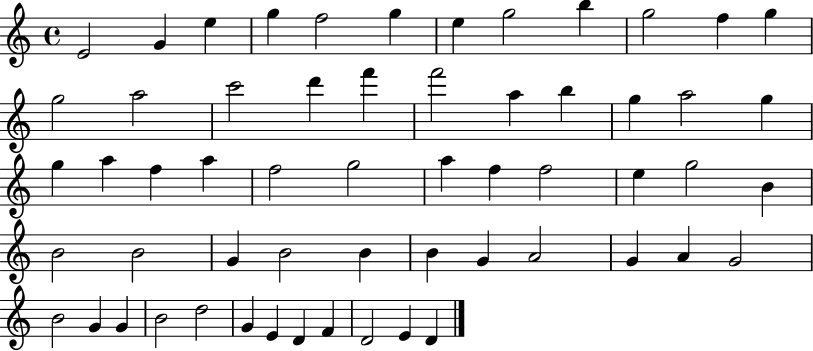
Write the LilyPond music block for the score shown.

{
  \clef treble
  \time 4/4
  \defaultTimeSignature
  \key c \major
  e'2 g'4 e''4 | g''4 f''2 g''4 | e''4 g''2 b''4 | g''2 f''4 g''4 | \break g''2 a''2 | c'''2 d'''4 f'''4 | f'''2 a''4 b''4 | g''4 a''2 g''4 | \break g''4 a''4 f''4 a''4 | f''2 g''2 | a''4 f''4 f''2 | e''4 g''2 b'4 | \break b'2 b'2 | g'4 b'2 b'4 | b'4 g'4 a'2 | g'4 a'4 g'2 | \break b'2 g'4 g'4 | b'2 d''2 | g'4 e'4 d'4 f'4 | d'2 e'4 d'4 | \break \bar "|."
}